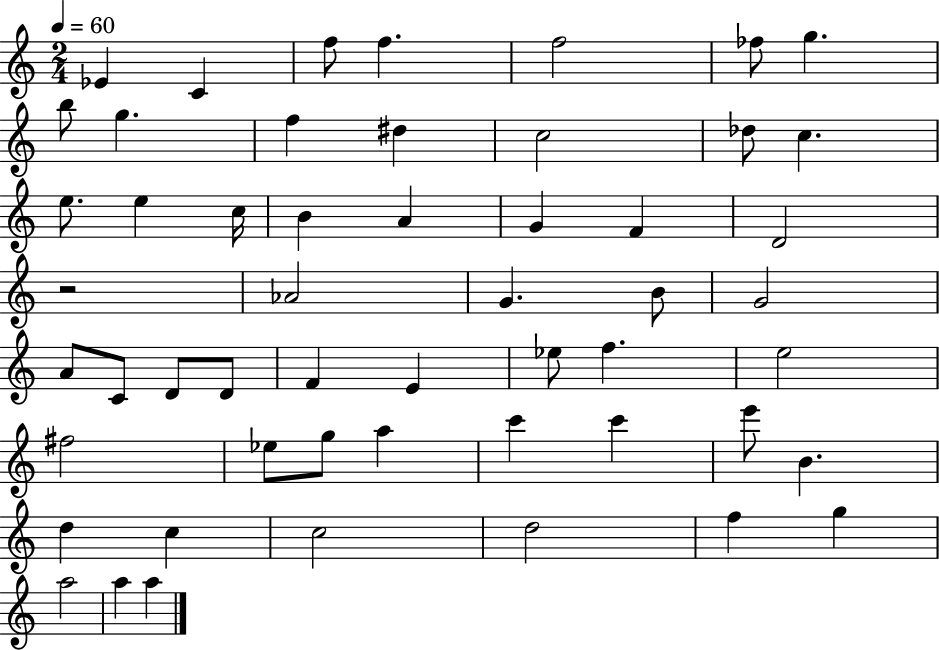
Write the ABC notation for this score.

X:1
T:
M:2/4
L:1/8
Q:1/4=60
K:C
_E2 C2 | f f3 | f4 | _f g3 |
b g3 | f2 ^d2 | c4 | _d c3 |
e3/2 e2 c/2 | B2 A2 | G2 F2 | D4 |
z4 | _A4 | G3 B | G4 |
A C D D | F2 E2 | _e f3 | e4 |
^f4 | _e g a2 | c'2 c'2 | e' B3 |
d2 c2 | c4 | d4 | f2 g2 |
a4 | a2 a2 |]